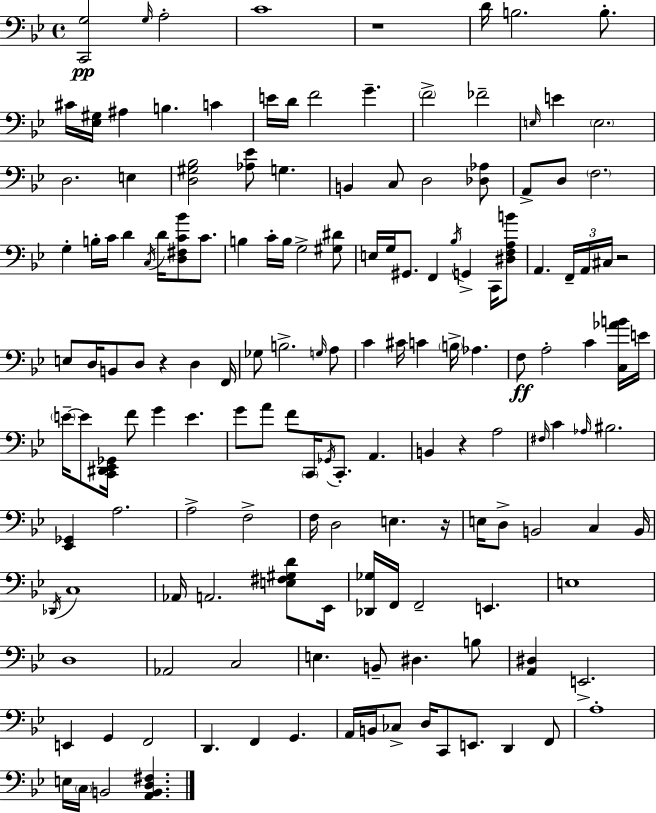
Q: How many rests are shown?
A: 5